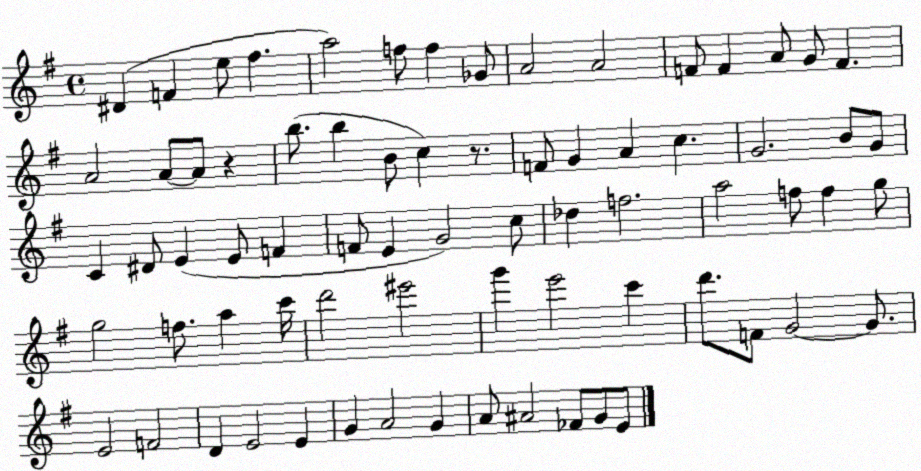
X:1
T:
M:C
L:1/8
K:G
(^D2 =F2 e ^f3 | a4) =f =f2 _G | A4 A4 | =F =F2 A G =F3 |
A4 A- A z2 | (b3/2 b2 B c2) z3/2 | =F G2 A2 c3 | G6 B G |
C2 ^D (E2 E =F2 | =F E2 G4) c | _d2 =f6 | a4 =f =f2 g |
g4 =f3/2 a2 c'/2 | d'4 ^e'4 | g'2 e'4 c'2 | d'3/2 =F G4- G3/2 |
E4 =F4 | D2 E4 E2 | G2 A4 G2 | A ^A4 _F G E |]